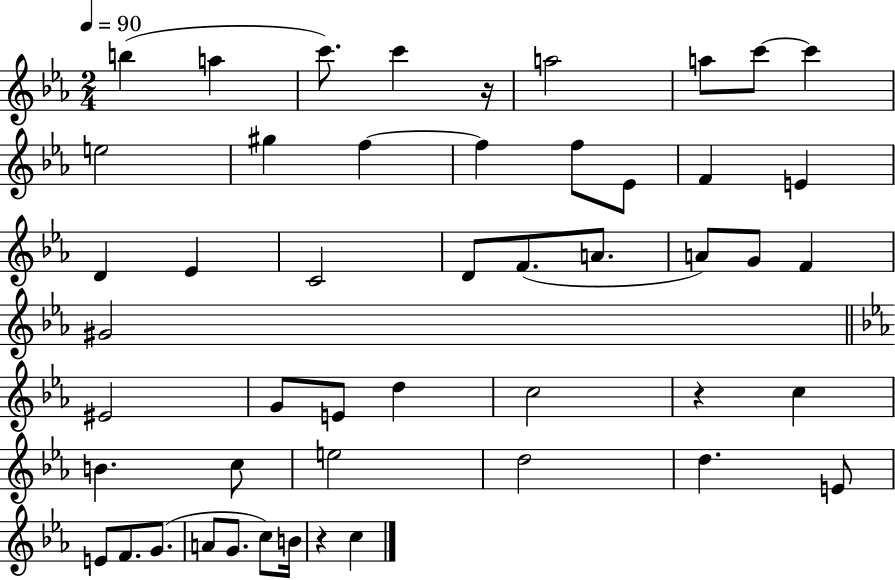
B5/q A5/q C6/e. C6/q R/s A5/h A5/e C6/e C6/q E5/h G#5/q F5/q F5/q F5/e Eb4/e F4/q E4/q D4/q Eb4/q C4/h D4/e F4/e. A4/e. A4/e G4/e F4/q G#4/h E#4/h G4/e E4/e D5/q C5/h R/q C5/q B4/q. C5/e E5/h D5/h D5/q. E4/e E4/e F4/e. G4/e. A4/e G4/e. C5/e B4/s R/q C5/q